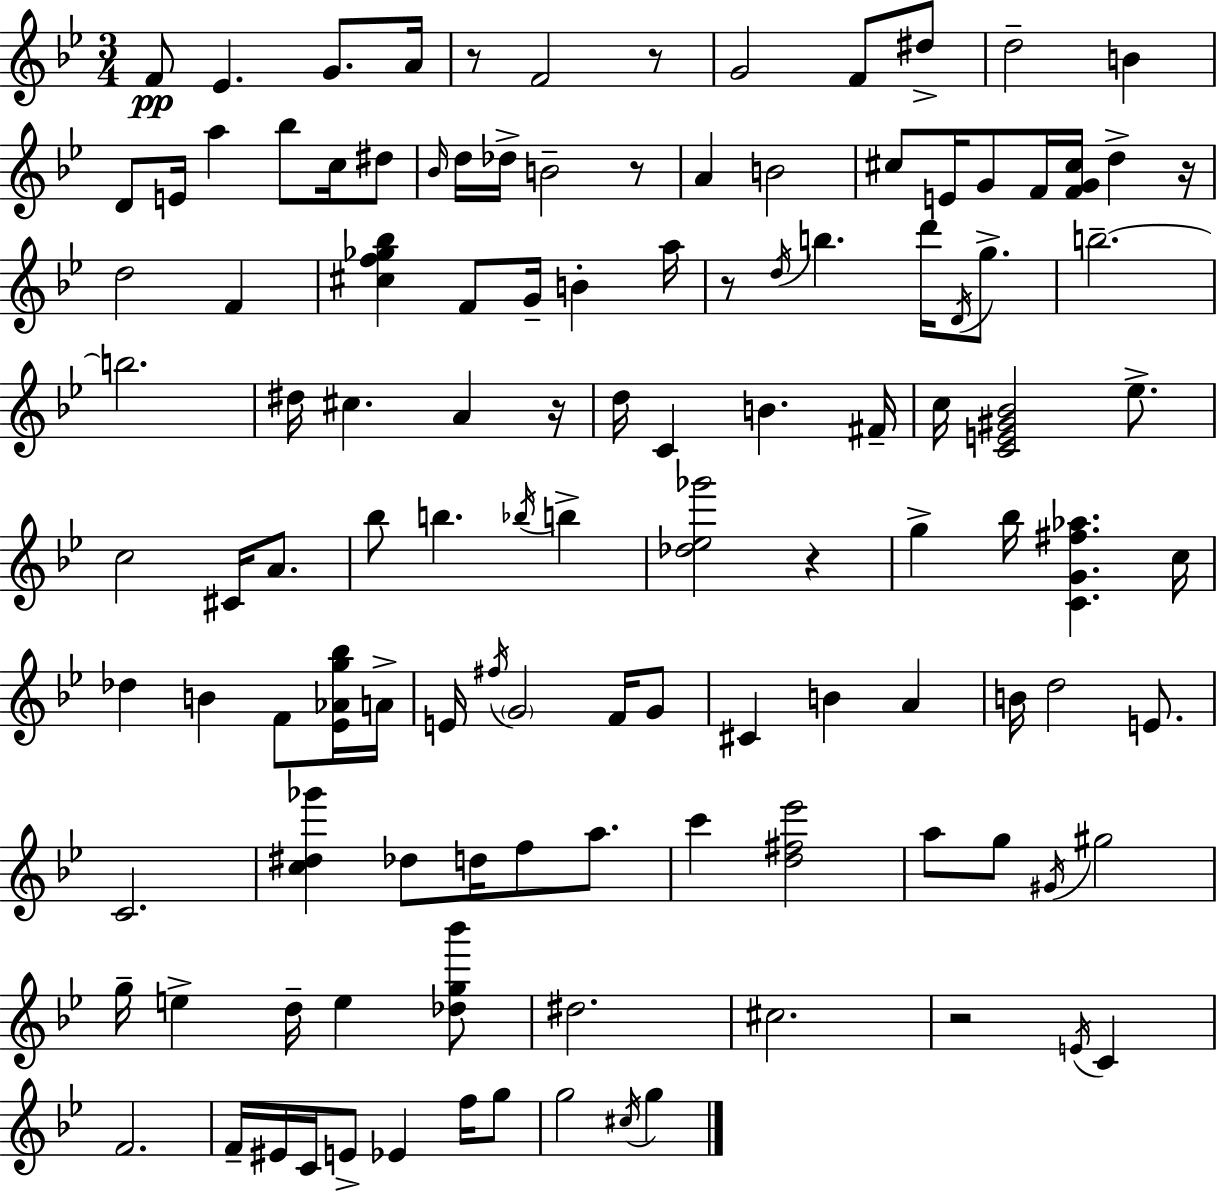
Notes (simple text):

F4/e Eb4/q. G4/e. A4/s R/e F4/h R/e G4/h F4/e D#5/e D5/h B4/q D4/e E4/s A5/q Bb5/e C5/s D#5/e {Bb4/s} D5/s Db5/s B4/h R/e A4/q B4/h C#5/e E4/s G4/e F4/s [F4,G4,C#5]/s D5/q R/s D5/h F4/q [C#5,F5,Gb5,Bb5]/q F4/e G4/s B4/q A5/s R/e {D5/s} B5/q. D6/s {D4/s} G5/e. B5/h. B5/h. D#5/s C#5/q. A4/q R/s D5/s C4/q B4/q. F#4/s C5/s [C4,E4,G#4,Bb4]/h Eb5/e. C5/h C#4/s A4/e. Bb5/e B5/q. {Bb5/s} B5/q [Db5,Eb5,Gb6]/h R/q G5/q Bb5/s [C4,G4,F#5,Ab5]/q. C5/s Db5/q B4/q F4/e [Eb4,Ab4,G5,Bb5]/s A4/s E4/s {F#5/s} G4/h F4/s G4/e C#4/q B4/q A4/q B4/s D5/h E4/e. C4/h. [C5,D#5,Gb6]/q Db5/e D5/s F5/e A5/e. C6/q [D5,F#5,Eb6]/h A5/e G5/e {G#4/s} G#5/h G5/s E5/q D5/s E5/q [Db5,G5,Bb6]/e D#5/h. C#5/h. R/h {E4/s} C4/q F4/h. F4/s E#4/s C4/s E4/e Eb4/q F5/s G5/e G5/h {C#5/s} G5/q